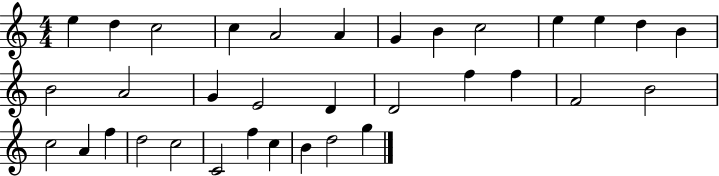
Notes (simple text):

E5/q D5/q C5/h C5/q A4/h A4/q G4/q B4/q C5/h E5/q E5/q D5/q B4/q B4/h A4/h G4/q E4/h D4/q D4/h F5/q F5/q F4/h B4/h C5/h A4/q F5/q D5/h C5/h C4/h F5/q C5/q B4/q D5/h G5/q